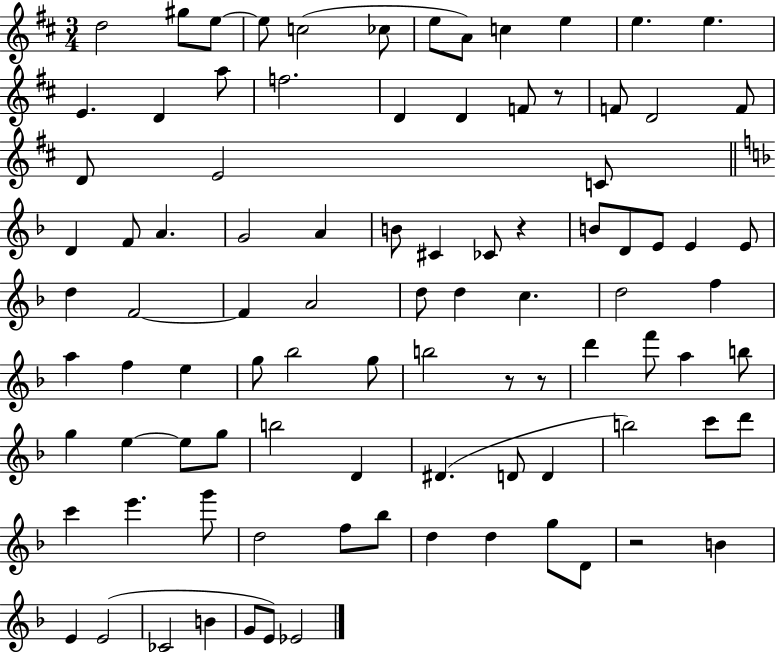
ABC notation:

X:1
T:
M:3/4
L:1/8
K:D
d4 ^g e- | e (=c4 _c | e A) =c2 e2 | e3 e3 |
E3 D2 a | =f6 | D2 D2 =F z | =F D4 =F |
D E4 =C ||
K:Dm
D2 F A3 | G4 A2 | =B ^C2 _C z2 | =B D E E2 E |
d2 F4- | F2 A4 | d d2 c3 | d4 f2 |
a2 f2 e2 | g b4 g | =b4 z z | d'2 f' a2 =b |
g2 e2- e g | =b4 D2 | (^D3 =D =D2 | =b4) c' d' |
c'2 e'3 g' | d4 f b | d2 d2 g D | z4 =B2 |
E2 (E4 | _C4 =B2 | G E) _E4 |]